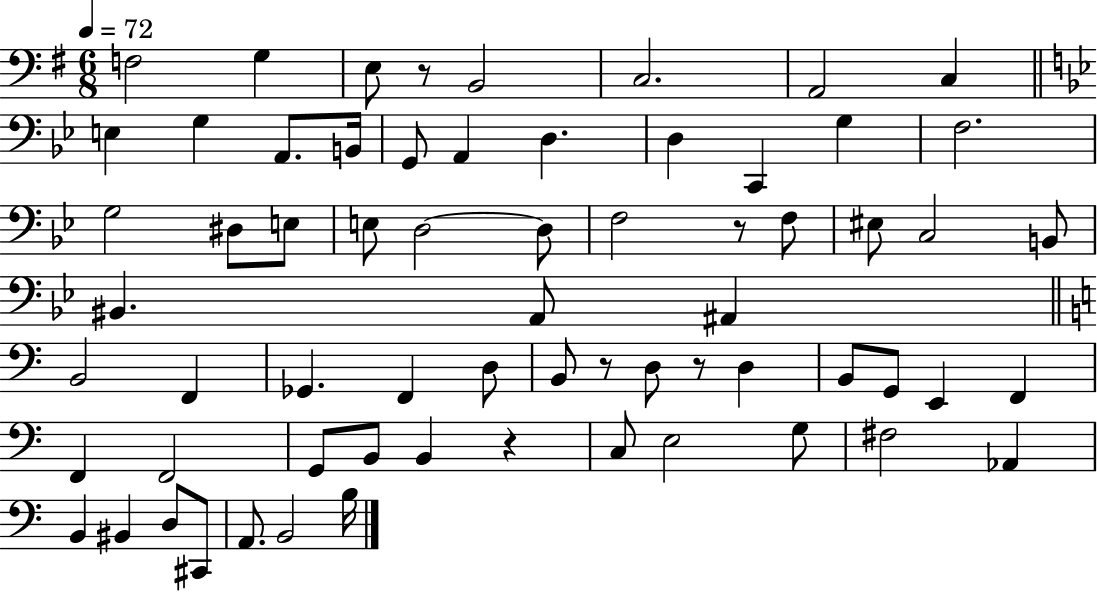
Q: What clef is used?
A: bass